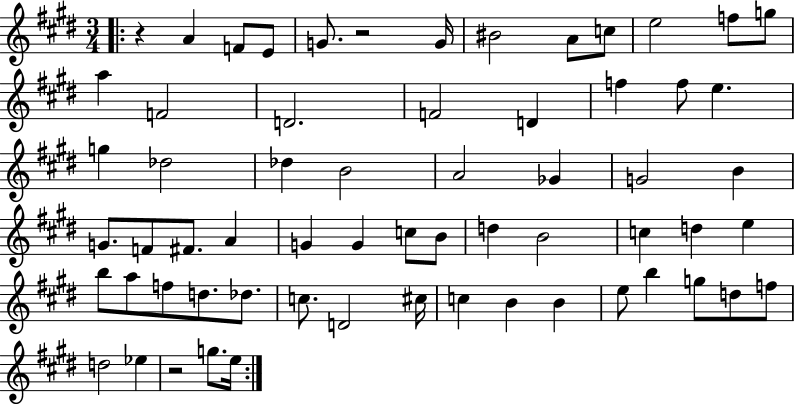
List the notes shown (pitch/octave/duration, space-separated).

R/q A4/q F4/e E4/e G4/e. R/h G4/s B#4/h A4/e C5/e E5/h F5/e G5/e A5/q F4/h D4/h. F4/h D4/q F5/q F5/e E5/q. G5/q Db5/h Db5/q B4/h A4/h Gb4/q G4/h B4/q G4/e. F4/e F#4/e. A4/q G4/q G4/q C5/e B4/e D5/q B4/h C5/q D5/q E5/q B5/e A5/e F5/e D5/e. Db5/e. C5/e. D4/h C#5/s C5/q B4/q B4/q E5/e B5/q G5/e D5/e F5/e D5/h Eb5/q R/h G5/e. E5/s